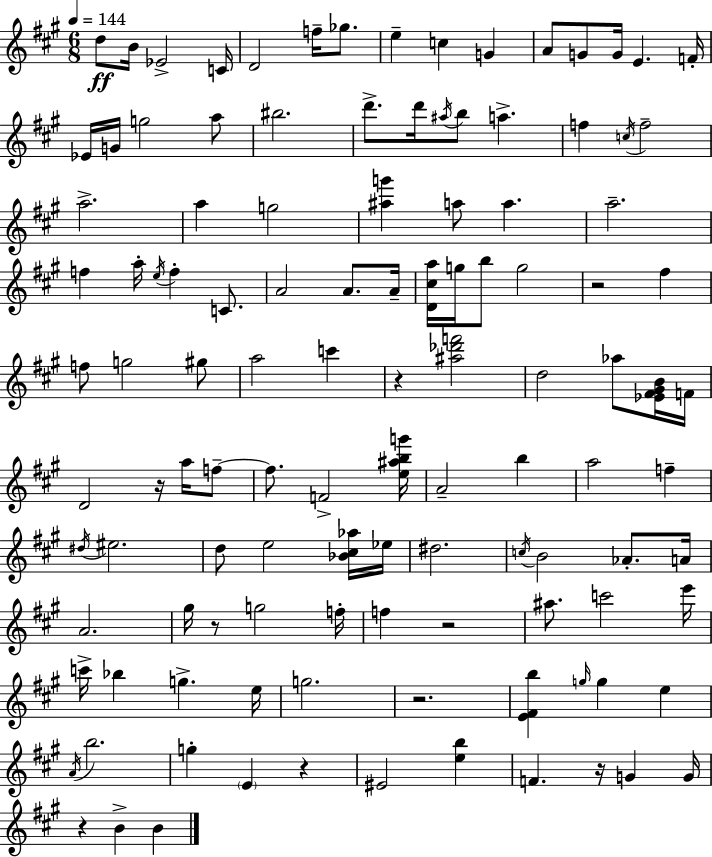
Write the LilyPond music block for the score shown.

{
  \clef treble
  \numericTimeSignature
  \time 6/8
  \key a \major
  \tempo 4 = 144
  d''8\ff b'16 ees'2-> c'16 | d'2 f''16-- ges''8. | e''4-- c''4 g'4 | a'8 g'8 g'16 e'4. f'16-. | \break ees'16 g'16 g''2 a''8 | bis''2. | d'''8.-> d'''16 \acciaccatura { ais''16 } b''8 a''4.-> | f''4 \acciaccatura { c''16 } f''2-- | \break a''2.-> | a''4 g''2 | <ais'' g'''>4 a''8 a''4. | a''2.-- | \break f''4 a''16-. \acciaccatura { e''16 } f''4-. c'8. | a'2 a'8. a'16-- | <d' cis'' a''>16 g''16 b''8 g''2 | r2 fis''4 | \break f''8 g''2 gis''8 | a''2 c'''4 | r4 <ais'' des''' f'''>2 | d''2 aes''8 <ees' fis' gis' b'>16 f'16 | \break d'2 r16 a''16 f''8--~ | f''8. f'2-> <e'' ais'' b'' g'''>16 | a'2-- b''4 | a''2 f''4-- | \break \acciaccatura { dis''16 } eis''2. | d''8 e''2 <bes' cis'' aes''>16 ees''16 | dis''2. | \acciaccatura { c''16 } b'2 aes'8.-. a'16 | \break a'2. | gis''16 r8 g''2 f''16-. | f''4 r2 | ais''8. c'''2 e'''16 | \break c'''16-> bes''4 g''4.-> e''16 | g''2. | r2. | <e' fis' b''>4 \grace { g''16 } g''4 e''4 | \break \acciaccatura { a'16 } b''2. | g''4-. \parenthesize e'4 r4 | eis'2 <e'' b''>4 | f'4. r16 g'4 g'16 | \break r4 b'4-> b'4 | \bar "|."
}